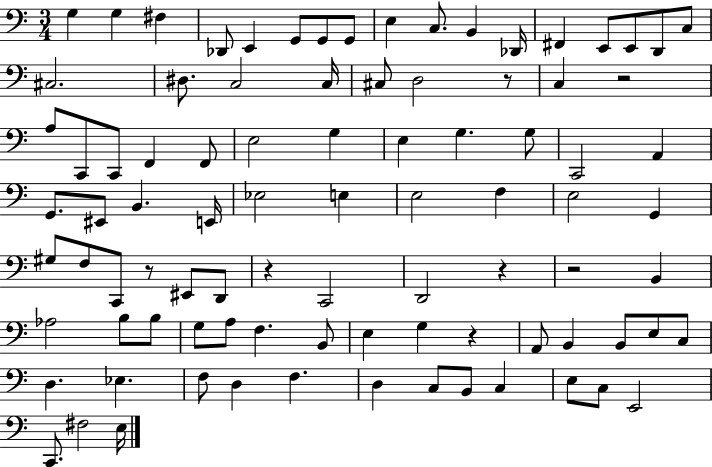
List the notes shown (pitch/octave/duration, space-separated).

G3/q G3/q F#3/q Db2/e E2/q G2/e G2/e G2/e E3/q C3/e. B2/q Db2/s F#2/q E2/e E2/e D2/e C3/e C#3/h. D#3/e. C3/h C3/s C#3/e D3/h R/e C3/q R/h A3/e C2/e C2/e F2/q F2/e E3/h G3/q E3/q G3/q. G3/e C2/h A2/q G2/e. E#2/e B2/q. E2/s Eb3/h E3/q E3/h F3/q E3/h G2/q G#3/e F3/e C2/e R/e E#2/e D2/e R/q C2/h D2/h R/q R/h B2/q Ab3/h B3/e B3/e G3/e A3/e F3/q. B2/e E3/q G3/q R/q A2/e B2/q B2/e E3/e C3/e D3/q. Eb3/q. F3/e D3/q F3/q. D3/q C3/e B2/e C3/q E3/e C3/e E2/h C2/e. F#3/h E3/s